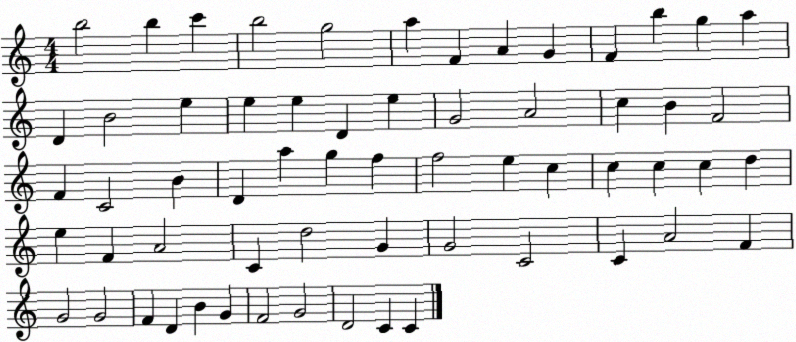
X:1
T:
M:4/4
L:1/8
K:C
b4 b2 c'2 | b4 g4 | a2 F2 A2 G2 | F2 b2 g2 a2 |
D2 B4 e2 | e2 e2 D2 e2 | G4 A4 | c2 B2 F4 |
F2 C4 B2 | D2 a2 g2 f2 | f4 e2 c2 | c2 c2 c2 d2 |
e2 F2 A4 | C2 d4 G2 | G4 C4 | C2 A4 F2 |
G4 G4 | F2 D2 B2 G2 | F4 G4 | D4 C2 C2 |]